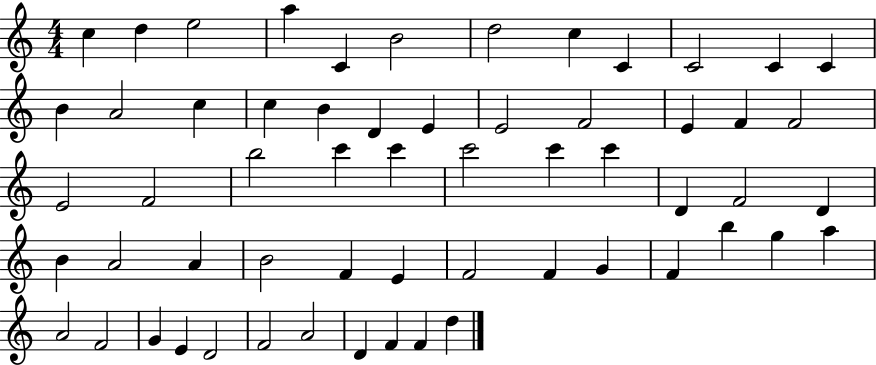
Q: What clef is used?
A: treble